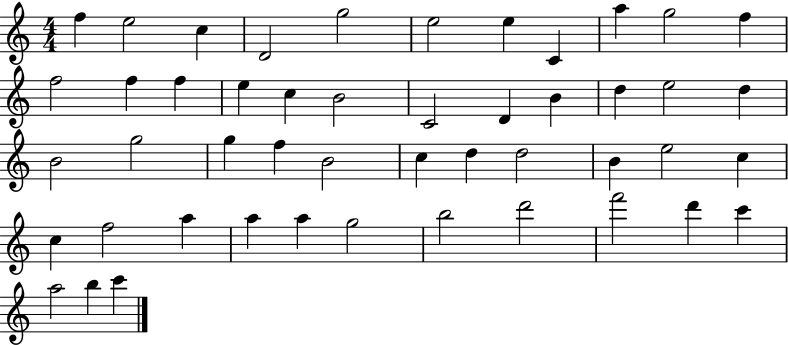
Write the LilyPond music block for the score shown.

{
  \clef treble
  \numericTimeSignature
  \time 4/4
  \key c \major
  f''4 e''2 c''4 | d'2 g''2 | e''2 e''4 c'4 | a''4 g''2 f''4 | \break f''2 f''4 f''4 | e''4 c''4 b'2 | c'2 d'4 b'4 | d''4 e''2 d''4 | \break b'2 g''2 | g''4 f''4 b'2 | c''4 d''4 d''2 | b'4 e''2 c''4 | \break c''4 f''2 a''4 | a''4 a''4 g''2 | b''2 d'''2 | f'''2 d'''4 c'''4 | \break a''2 b''4 c'''4 | \bar "|."
}